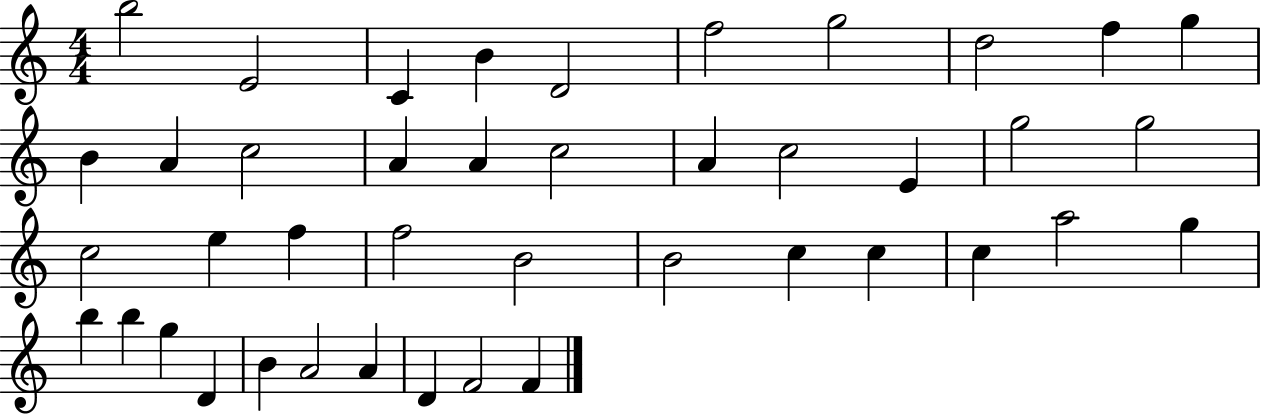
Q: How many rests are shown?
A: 0